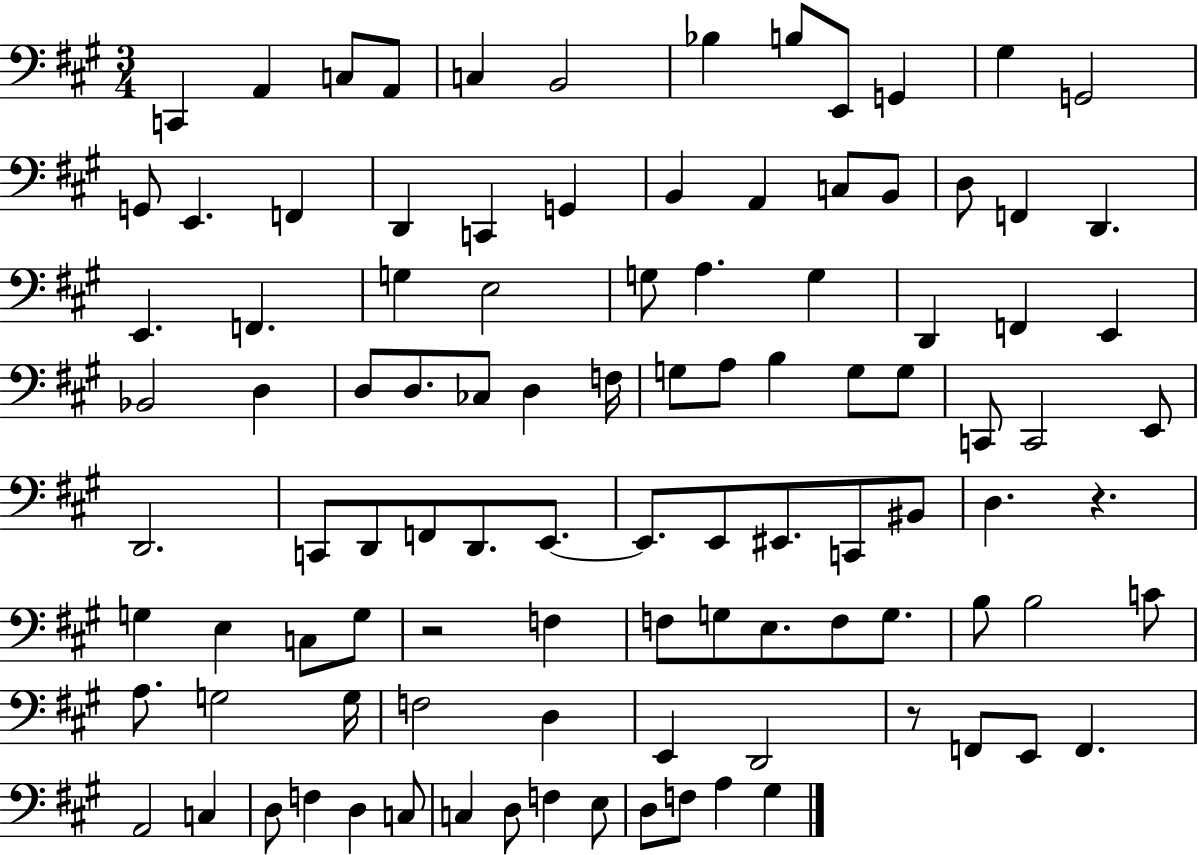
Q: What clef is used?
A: bass